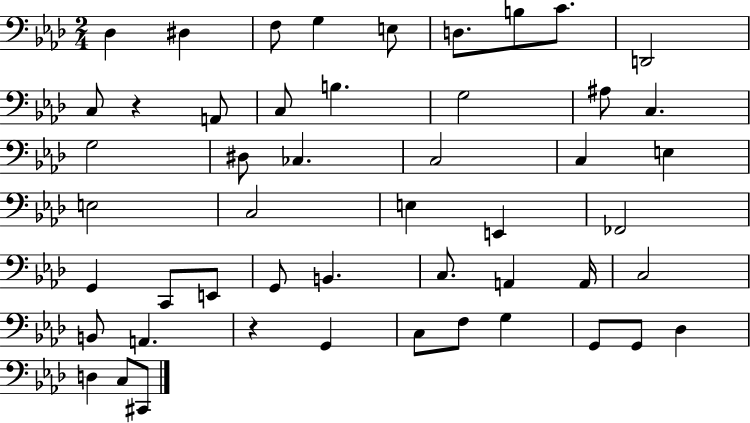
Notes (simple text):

Db3/q D#3/q F3/e G3/q E3/e D3/e. B3/e C4/e. D2/h C3/e R/q A2/e C3/e B3/q. G3/h A#3/e C3/q. G3/h D#3/e Cb3/q. C3/h C3/q E3/q E3/h C3/h E3/q E2/q Fb2/h G2/q C2/e E2/e G2/e B2/q. C3/e. A2/q A2/s C3/h B2/e A2/q. R/q G2/q C3/e F3/e G3/q G2/e G2/e Db3/q D3/q C3/e C#2/e